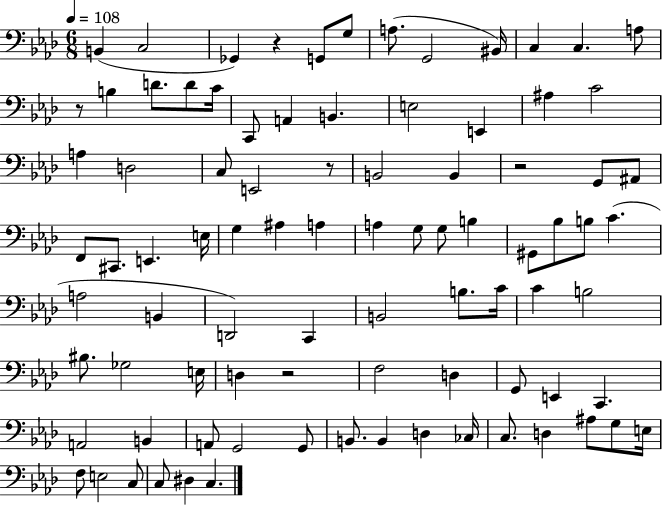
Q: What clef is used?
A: bass